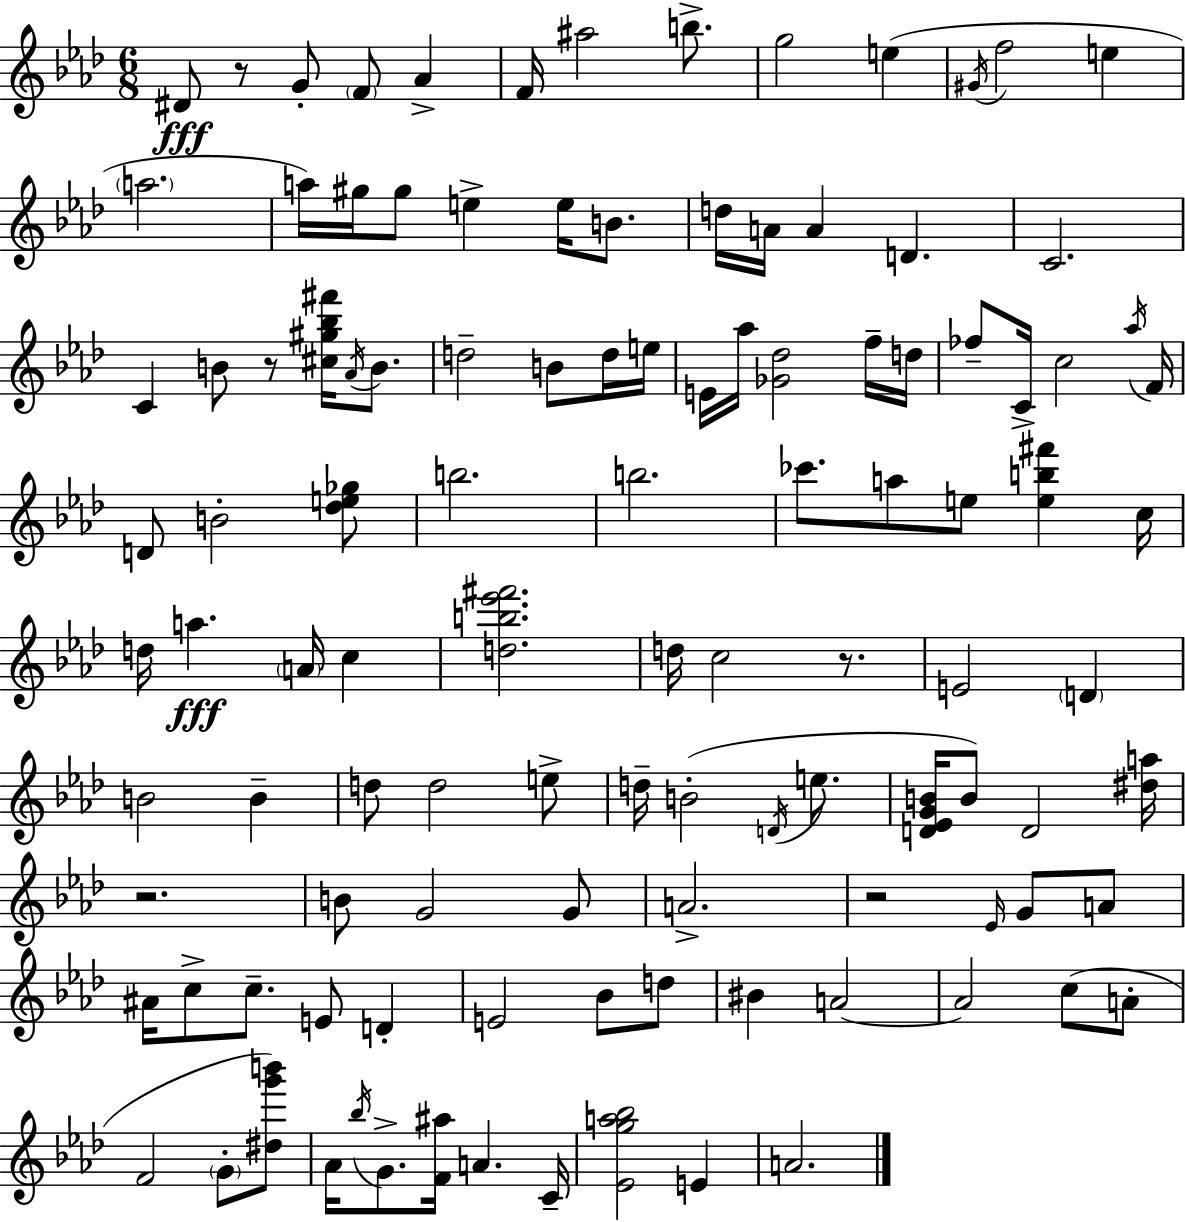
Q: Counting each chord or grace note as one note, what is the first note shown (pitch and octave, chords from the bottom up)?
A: D#4